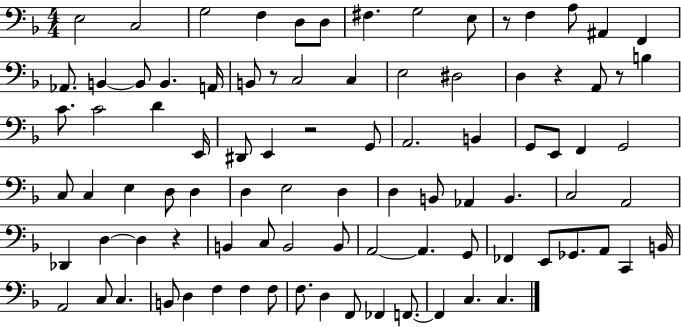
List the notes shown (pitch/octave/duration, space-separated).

E3/h C3/h G3/h F3/q D3/e D3/e F#3/q. G3/h E3/e R/e F3/q A3/e A#2/q F2/q Ab2/e. B2/q B2/e B2/q. A2/s B2/e R/e C3/h C3/q E3/h D#3/h D3/q R/q A2/e R/e B3/q C4/e. C4/h D4/q E2/s D#2/e E2/q R/h G2/e A2/h. B2/q G2/e E2/e F2/q G2/h C3/e C3/q E3/q D3/e D3/q D3/q E3/h D3/q D3/q B2/e Ab2/q B2/q. C3/h A2/h Db2/q D3/q D3/q R/q B2/q C3/e B2/h B2/e A2/h A2/q. G2/e Fb2/q E2/e Gb2/e. A2/e C2/q B2/s A2/h C3/e C3/q. B2/e D3/q F3/q F3/q F3/e F3/e. D3/q F2/e Fb2/q F2/e. F2/q C3/q. C3/q.